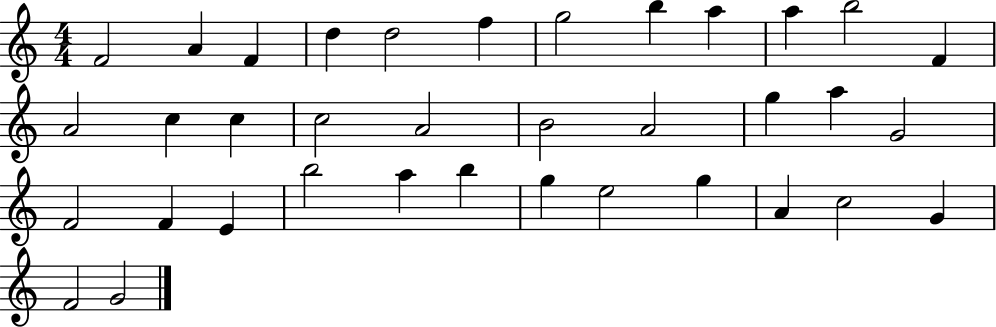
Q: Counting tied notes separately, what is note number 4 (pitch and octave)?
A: D5